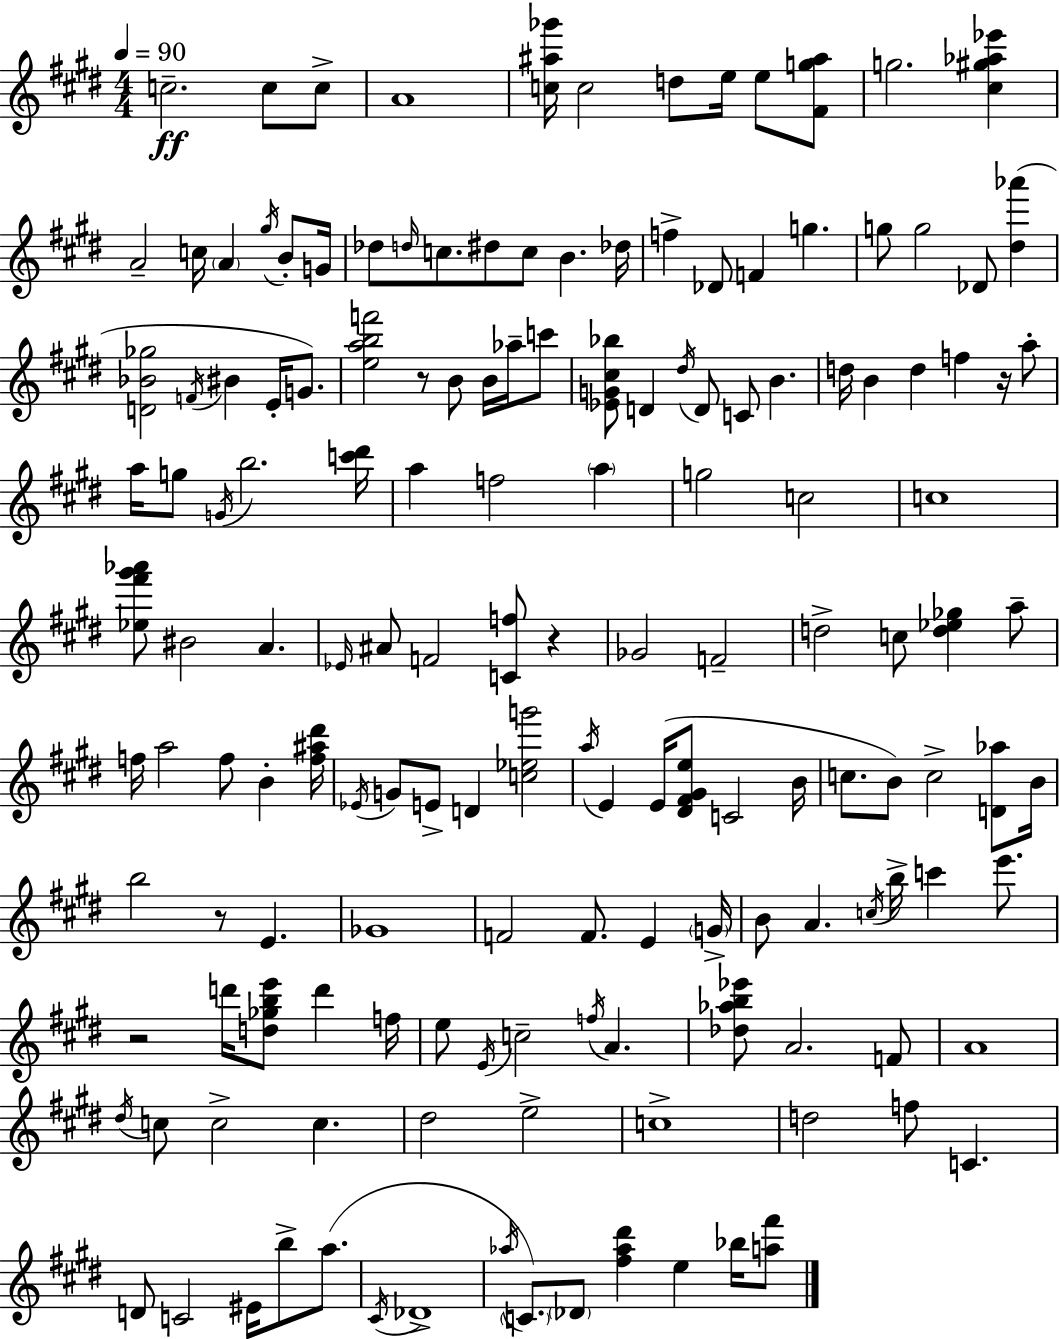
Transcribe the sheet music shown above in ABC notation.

X:1
T:
M:4/4
L:1/8
Q:1/4=90
K:E
!ff!!tenuto!=c6 =c !accent!=c | A8 | [=c^a_g']/2 =c4 =d e/2 e [F=g^a] | =g6 [c^g_a_e']2 |
!tenuto!A4 =c/2 A2 {/g/2} .B =G/2 | _d {=d/2} =c3/2 ^d =c B3 _d/2 | !accent!=f2 _D =F2 =g3 | =g =g4 _D ([^d_a']2 |
[=D_B_g]4 {/=F/2} ^B2 .E/2 =G3/2) | [eab=f']4 z B B/2 !tenuto!_a/2 =c' | [_E=Gc_b] =D2 {/^d/2} =D =C =B3 | =d/2 B2 =d2 =f2 z/2 .a |
a/2 =g {/=G/2} b6 [=c'd']/2 | a2 =f4 a2 | =g4 =c4 | =c8 |
[_ef'g'_a'] ^B4 =A3 | {_E/2} ^A =F4 [=C=f] z2 | _G4 !tenuto!=F4 | !accent!=d4 =c [=d_e_g]2 !tenuto!a |
=f/2 a4 =f .B2 [=f^ad']/2 | {/_E/2} =G !accent!=E =D2 [=c_e=g']4 | {/a/2} E2 (E/2 [DFGe] =C4 B/2 | =c3/2 B) !accent!=c4 [=D_a] B/2 |
b4 z E3 | _G8 | =F4 =F3/2 E2 !accent!=G/2 | B A3 {/=c/2} !accent!b/2 =c'2 e'3/2 |
z4 =d'/2 [=d_gbe'] =d'2 =f/2 | e {/E/2} !tenuto!=c4 {/=f/2} A3 | [_d_ab_e'] =A6 =F | A8 |
{/d/2} =c !accent!=c4 =c3 | d4 !accent!e4 | !accent!=c8 | =d4 =f =C3 |
=D =C4 ^E/2 !accent!b (a3/2 | {/C/2} !accent!_D8 | {/_a/2} =C3/2) _D [f_a^d']2 e2 _b/2 [=af'] |]